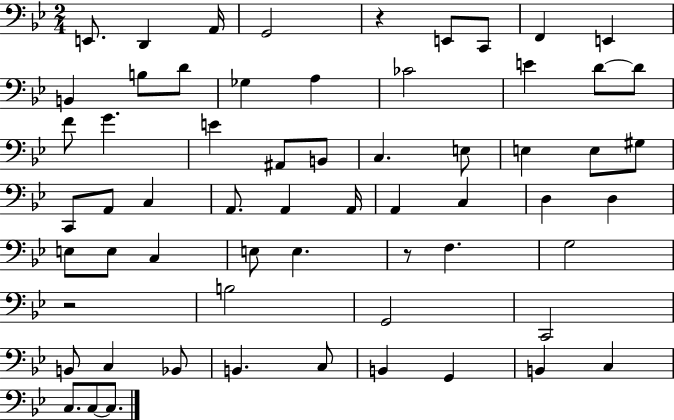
E2/e. D2/q A2/s G2/h R/q E2/e C2/e F2/q E2/q B2/q B3/e D4/e Gb3/q A3/q Cb4/h E4/q D4/e D4/e F4/e G4/q. E4/q A#2/e B2/e C3/q. E3/e E3/q E3/e G#3/e C2/e A2/e C3/q A2/e. A2/q A2/s A2/q C3/q D3/q D3/q E3/e E3/e C3/q E3/e E3/q. R/e F3/q. G3/h R/h B3/h G2/h C2/h B2/e C3/q Bb2/e B2/q. C3/e B2/q G2/q B2/q C3/q C3/e. C3/e C3/e.